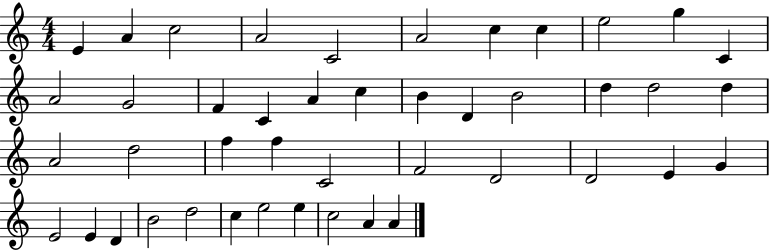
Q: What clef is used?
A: treble